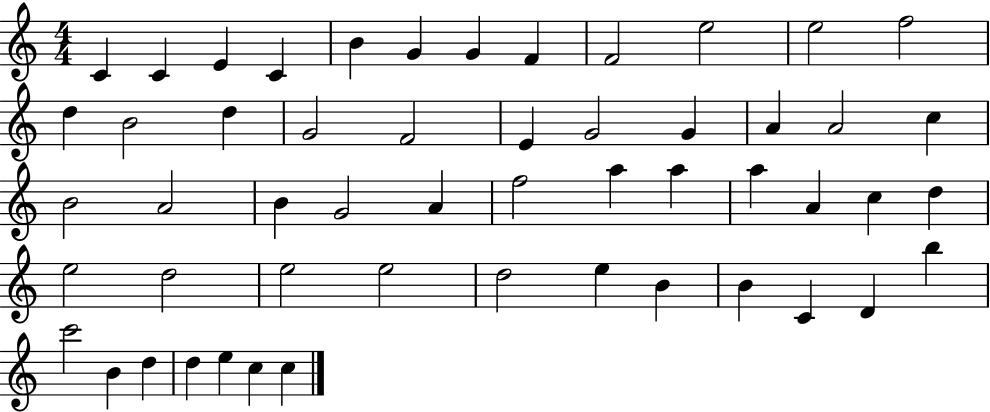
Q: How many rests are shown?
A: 0